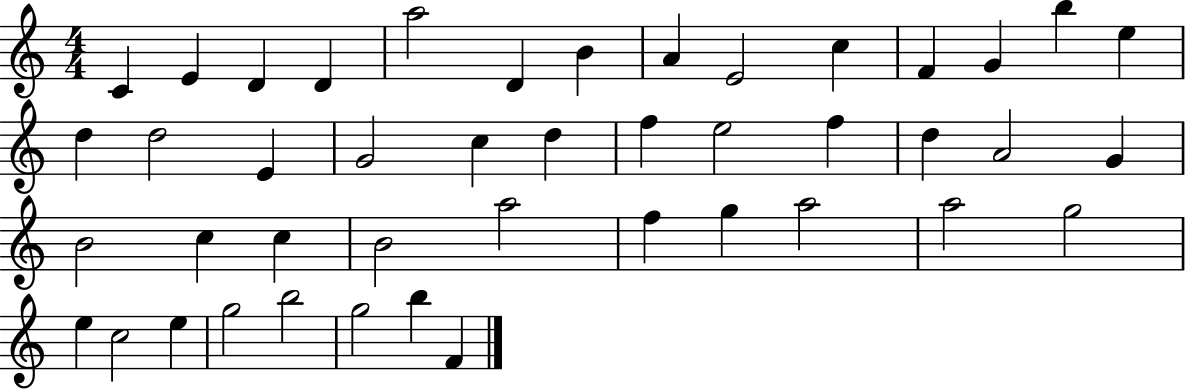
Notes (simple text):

C4/q E4/q D4/q D4/q A5/h D4/q B4/q A4/q E4/h C5/q F4/q G4/q B5/q E5/q D5/q D5/h E4/q G4/h C5/q D5/q F5/q E5/h F5/q D5/q A4/h G4/q B4/h C5/q C5/q B4/h A5/h F5/q G5/q A5/h A5/h G5/h E5/q C5/h E5/q G5/h B5/h G5/h B5/q F4/q